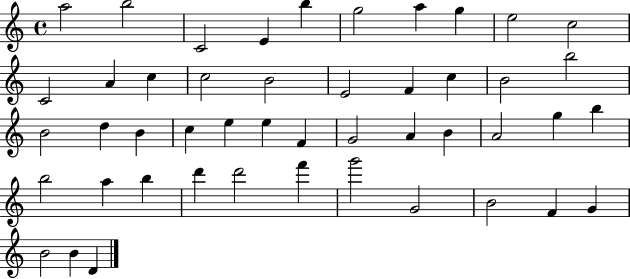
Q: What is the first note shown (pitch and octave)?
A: A5